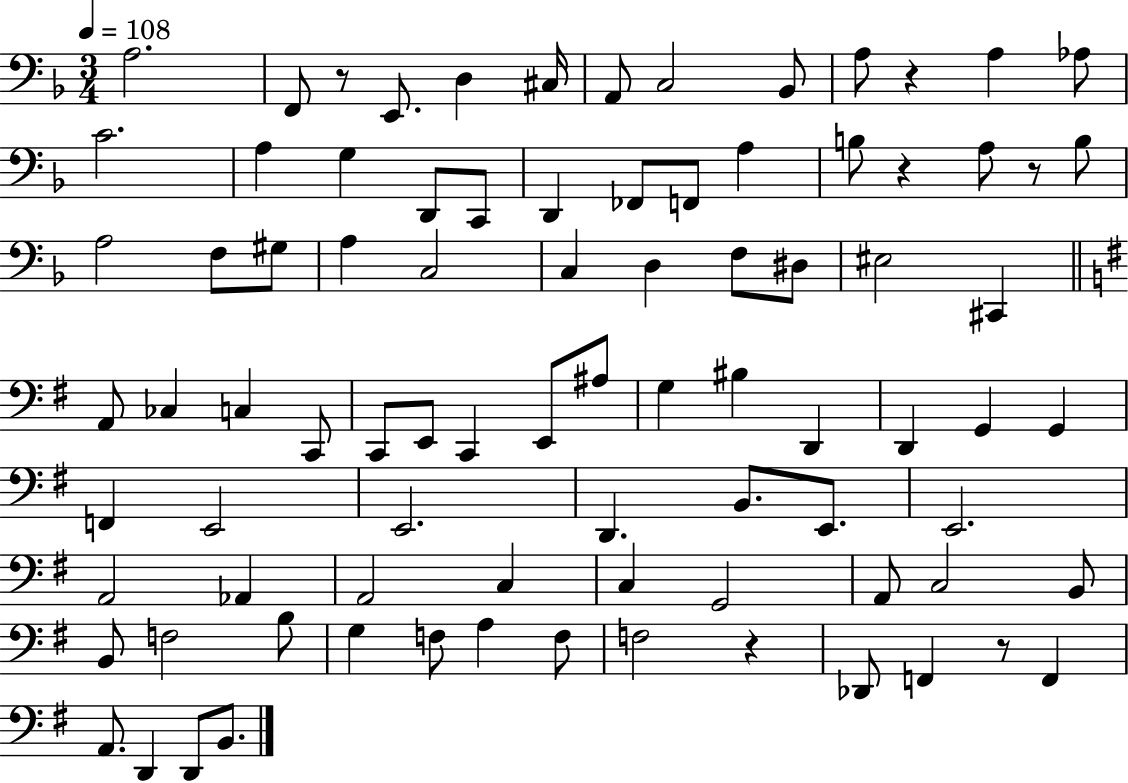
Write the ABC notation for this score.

X:1
T:
M:3/4
L:1/8
Q:1/4=108
K:F clef=bass
A,6 | F,, z E,,3/2 D,2 ^C,/2 | A,, C,4 B,, | A, z2 A,2 _A, |
C6 | A,2 G,2 D,, C,, | D,,2 _F,, =F,, A,2 | =B, z2 A, z =B, |
A,4 F, ^G, | A,2 C,4 | C,2 D,2 F, ^D, | ^E,4 ^C,,2 ||
K:G clef=bass
A,, _C,2 =C,2 =C,, | C,, E,, C,,2 E,, ^A, | G,2 ^B,2 D,,2 | D,,2 G,,2 G,,2 |
=F,,2 E,,4 | E,,6 | D,,3 B,,3/2 E,,3/2 | E,,6 |
A,,4 _A,,2 | A,,4 C,2 | C,2 G,,4 | A,, C,4 B,, |
B,, =F,4 B, | G,2 =F, A,2 =F, | =F,4 z2 | _D,, =F,,2 z =F,,2 |
A,,3/2 D,,2 D,, B,,3/2 |]